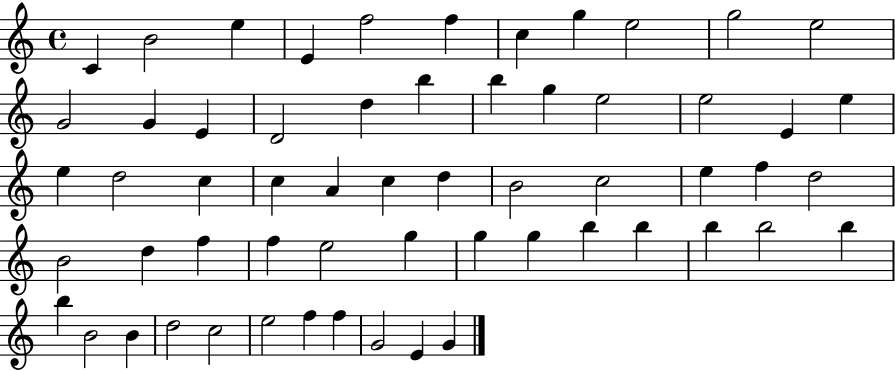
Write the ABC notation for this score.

X:1
T:
M:C
L:1/8
K:C
C2 B4 e2 | E2 f4 f2 | c2 g2 e4 | g4 e4 |
G4 G2 E2 | D4 d2 b2 | b2 g2 e4 | e4 E2 e2 |
e2 d4 c2 | c2 A2 c2 d2 | B4 c4 | e2 f2 d4 |
B4 d2 f2 | f2 e4 g2 | g2 g2 b2 b2 | b2 b4 b2 |
b2 B4 B2 | d4 c4 | e4 f2 f2 | G4 E2 G2 |]